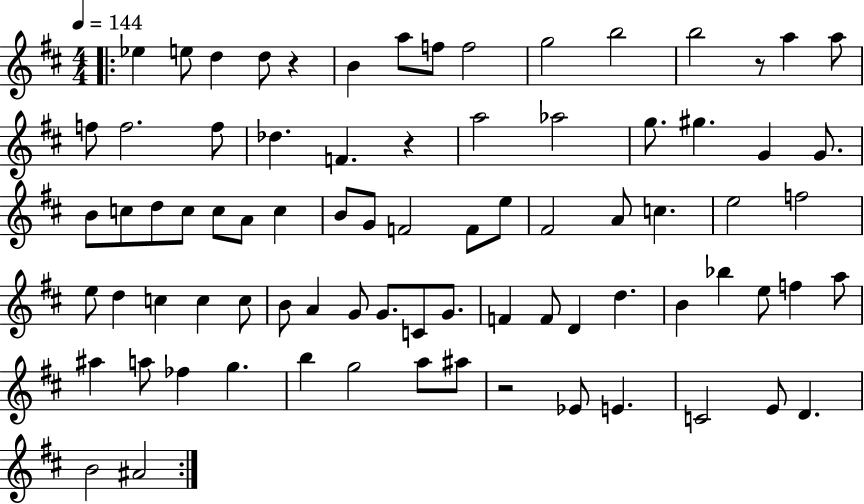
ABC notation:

X:1
T:
M:4/4
L:1/8
Q:1/4=144
K:D
|: _e2 =e d2 d z2 | B2 a =f =f4 | g4 b4 | b4 z a2 a |
=f =f6 =f | _d3 =F3 z2 | a4 _a4 | g3/2 ^g3 =G2 =G3/2 |
B =c d =c =c A =c2 | B G =F4 =F e | F4 A =c3 | e4 =f4 |
e d2 =c2 =c2 =c | B A2 G G3/2 =C G3/2 | =F2 =F D2 d3 | B2 _b2 e =f2 a |
^a2 =a _f2 g3 | b2 g4 a ^a | z4 _E =E3 | =C4 E D3 |
B4 ^A4 :|